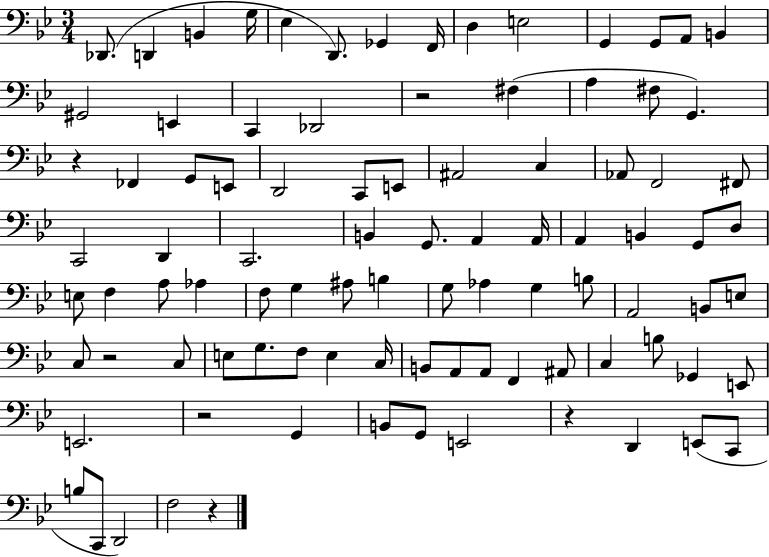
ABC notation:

X:1
T:
M:3/4
L:1/8
K:Bb clef=bass
(_D,,3/2 =D,,2 =B,,2 G,/2 | E,2 D,,3/2) _G,,2 F,,/2 | D,2 =E,4 | G,,2 G,, A,, =B,,2 |
^G,,4 =E,,2 | C,,2 _D,,4 | z4 (^F,2 | A,2 ^F, G,,3) |
z2 _F,,2 G,, =E,, | D,,4 C,, =E,, | ^A,,4 C,2 | _A,, F,,4 ^F,, |
C,,4 D,,2 | C,,6 | =B,,2 G,,3/2 A,,2 A,,/2 | A,,2 =B,,2 G,, D, |
=E, F,2 A, _A,2 | F, G,2 ^A, =B,2 | G, _A,2 G,2 =B, | A,,4 =B,, =E, |
C, z4 C, | =E, G,3/2 F, =E,2 C,/2 | =B,, A,, A,, F,,2 ^A,, | C,2 =B, _G,,2 =E,, |
=E,,6 | z4 G,,2 | =B,, G,, =E,,4 | z2 D,,2 (=E,, C,, |
=B, C,, D,,4) | F,4 z2 |]